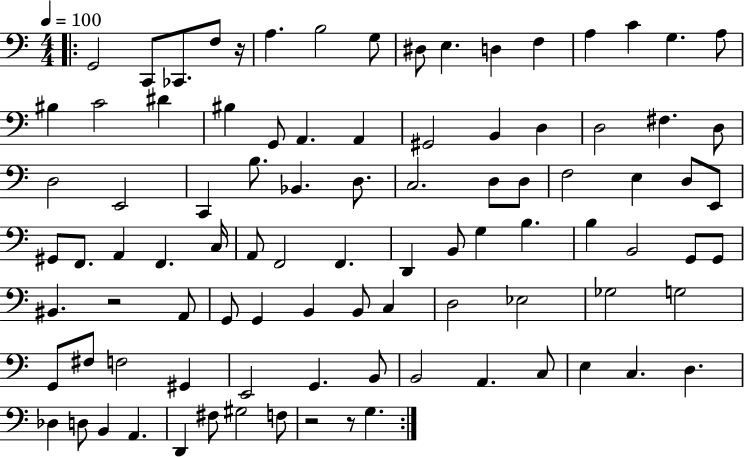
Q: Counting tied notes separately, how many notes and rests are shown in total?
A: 94